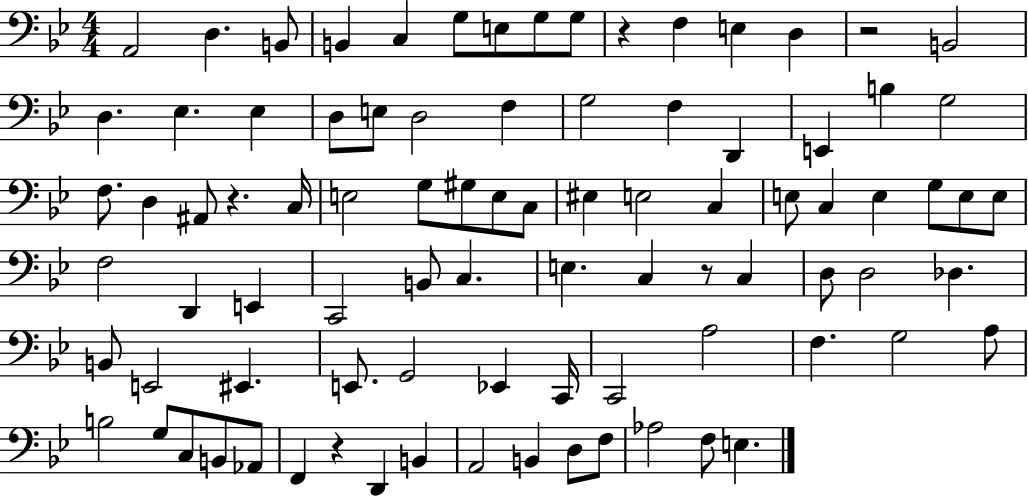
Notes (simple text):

A2/h D3/q. B2/e B2/q C3/q G3/e E3/e G3/e G3/e R/q F3/q E3/q D3/q R/h B2/h D3/q. Eb3/q. Eb3/q D3/e E3/e D3/h F3/q G3/h F3/q D2/q E2/q B3/q G3/h F3/e. D3/q A#2/e R/q. C3/s E3/h G3/e G#3/e E3/e C3/e E#3/q E3/h C3/q E3/e C3/q E3/q G3/e E3/e E3/e F3/h D2/q E2/q C2/h B2/e C3/q. E3/q. C3/q R/e C3/q D3/e D3/h Db3/q. B2/e E2/h E#2/q. E2/e. G2/h Eb2/q C2/s C2/h A3/h F3/q. G3/h A3/e B3/h G3/e C3/e B2/e Ab2/e F2/q R/q D2/q B2/q A2/h B2/q D3/e F3/e Ab3/h F3/e E3/q.